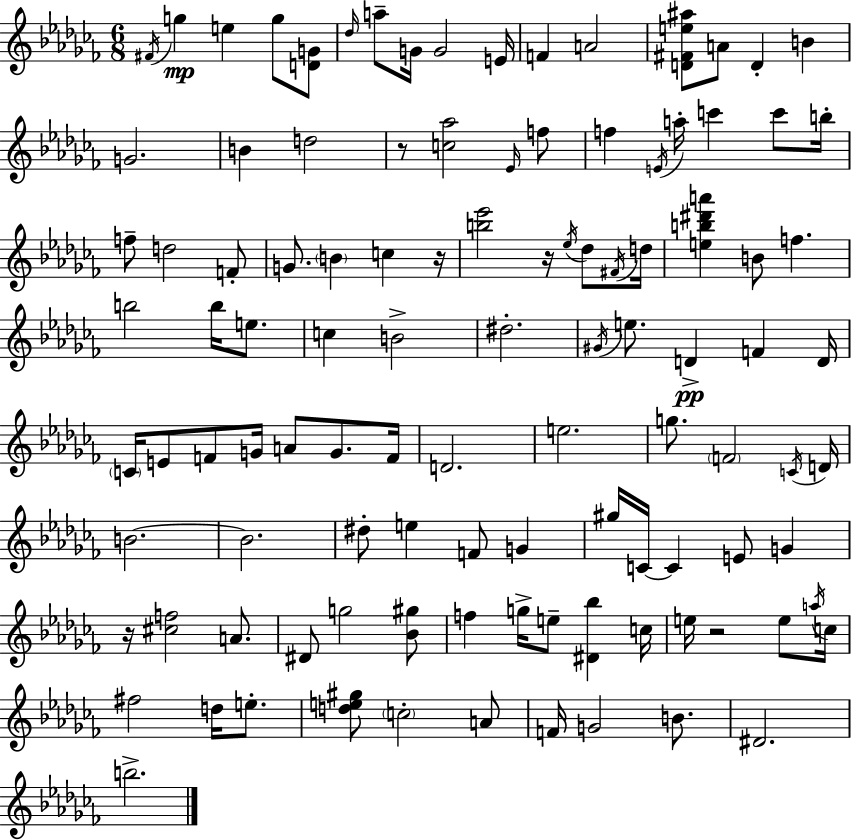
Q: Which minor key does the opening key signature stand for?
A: Ab minor